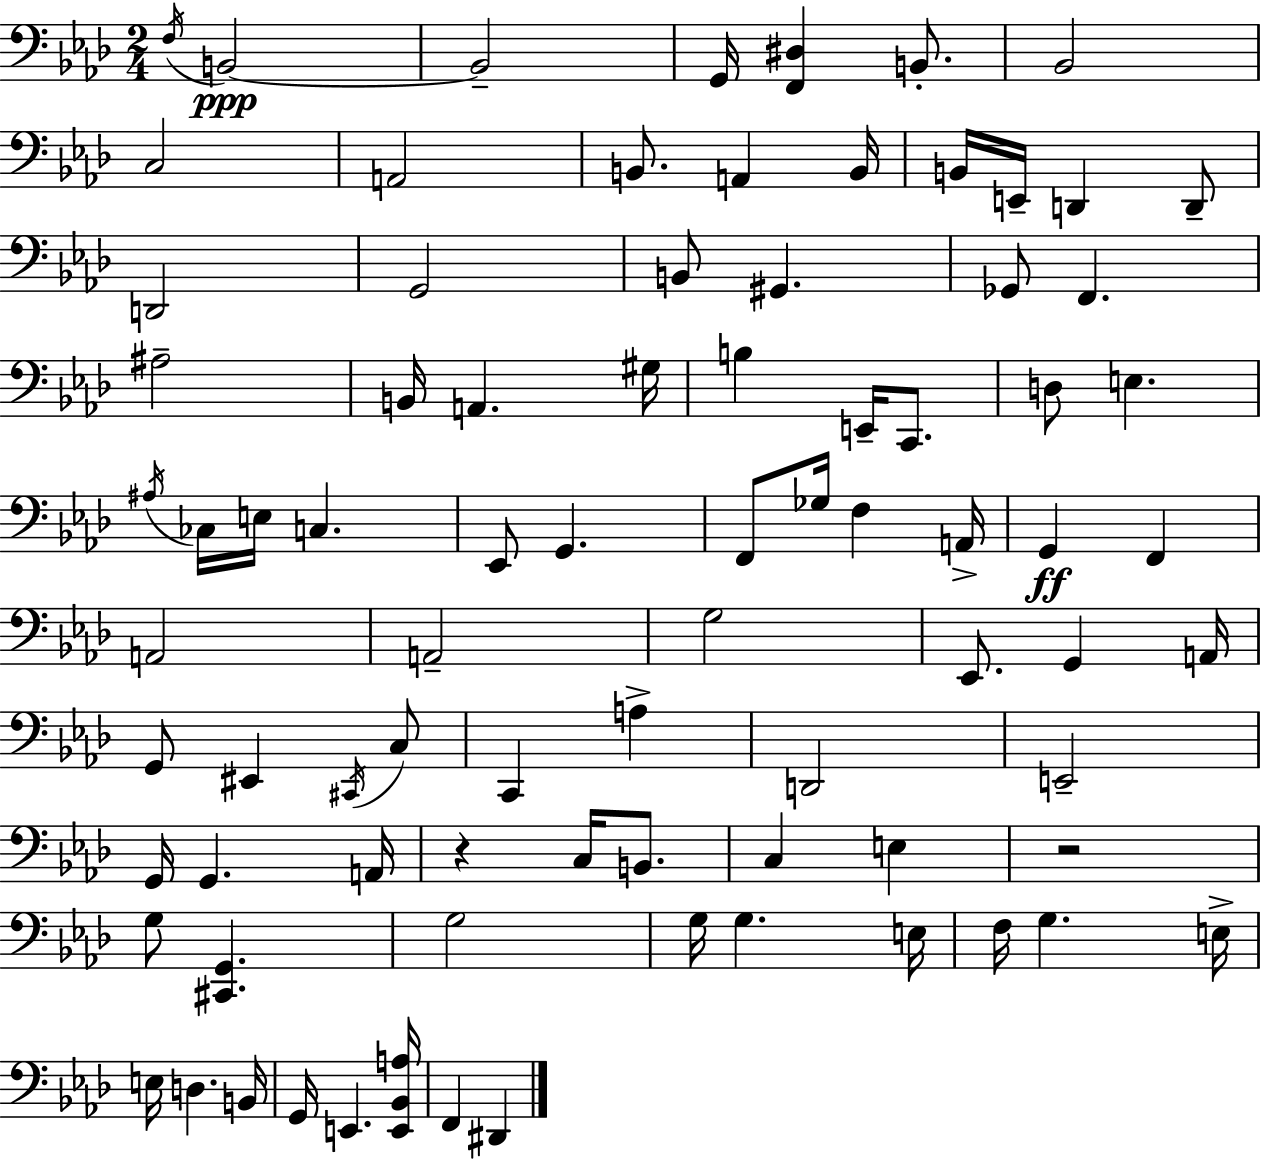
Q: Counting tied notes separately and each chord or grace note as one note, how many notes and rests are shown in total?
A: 83